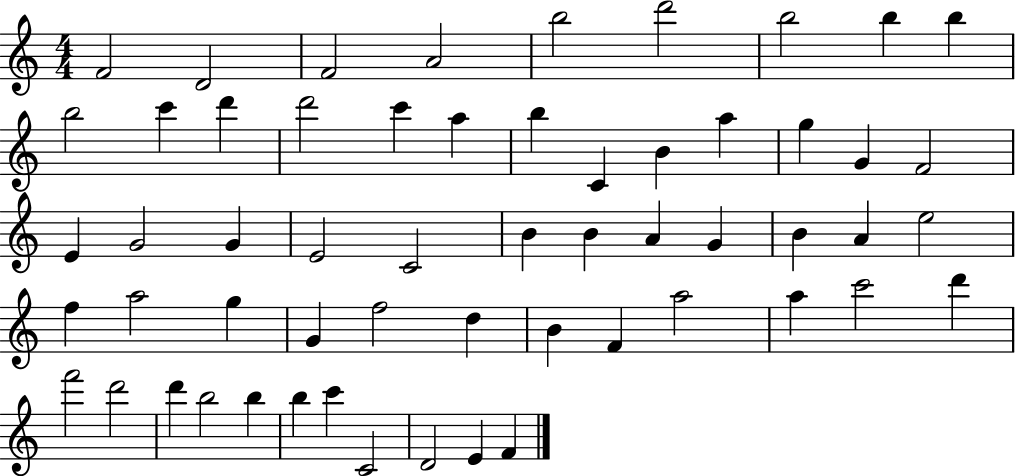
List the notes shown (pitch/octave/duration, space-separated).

F4/h D4/h F4/h A4/h B5/h D6/h B5/h B5/q B5/q B5/h C6/q D6/q D6/h C6/q A5/q B5/q C4/q B4/q A5/q G5/q G4/q F4/h E4/q G4/h G4/q E4/h C4/h B4/q B4/q A4/q G4/q B4/q A4/q E5/h F5/q A5/h G5/q G4/q F5/h D5/q B4/q F4/q A5/h A5/q C6/h D6/q F6/h D6/h D6/q B5/h B5/q B5/q C6/q C4/h D4/h E4/q F4/q